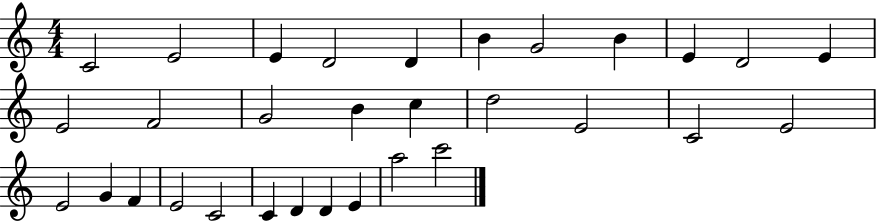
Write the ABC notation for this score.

X:1
T:
M:4/4
L:1/8
K:C
C4 E4 | E2 D4 D2 | B2 G4 B2 | E2 D4 E2 |
E4 F4 | G4 B2 c2 | d4 E4 | C4 E4 |
E4 G2 F2 | E4 C4 | C2 D2 D2 E2 | a4 c'4 |]